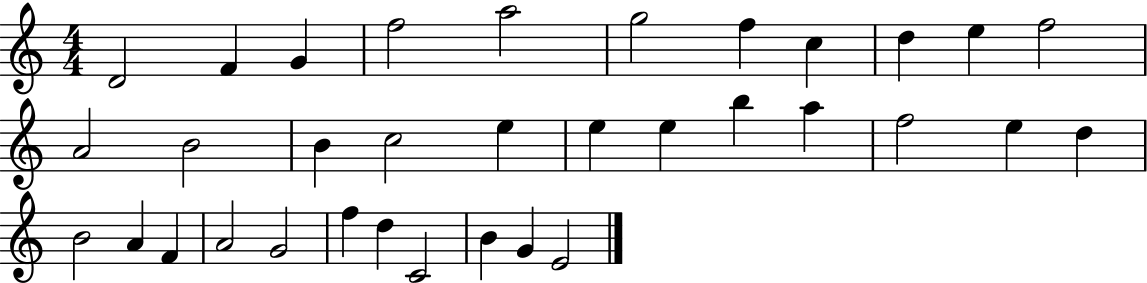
{
  \clef treble
  \numericTimeSignature
  \time 4/4
  \key c \major
  d'2 f'4 g'4 | f''2 a''2 | g''2 f''4 c''4 | d''4 e''4 f''2 | \break a'2 b'2 | b'4 c''2 e''4 | e''4 e''4 b''4 a''4 | f''2 e''4 d''4 | \break b'2 a'4 f'4 | a'2 g'2 | f''4 d''4 c'2 | b'4 g'4 e'2 | \break \bar "|."
}